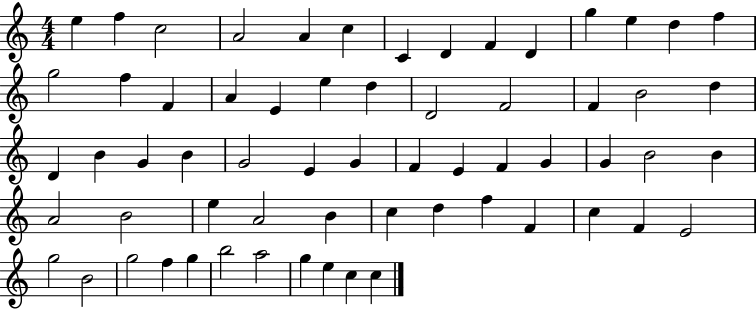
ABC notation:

X:1
T:
M:4/4
L:1/8
K:C
e2 f2 c4 | A4 A2 c2 | C2 D2 F2 D2 | g2 e2 d2 f2 |
g4 f2 F2 | A2 E2 e2 d2 | D4 F4 | F2 B4 d2 |
D2 B2 G2 B2 | G4 E2 G2 | F2 E2 F2 G2 | G2 B4 B2 |
A4 B4 | e2 A4 B2 | c2 d2 f2 F2 | c2 F2 E4 |
g4 B4 | g4 f2 g2 | b4 a4 | g2 e2 c2 c2 |]